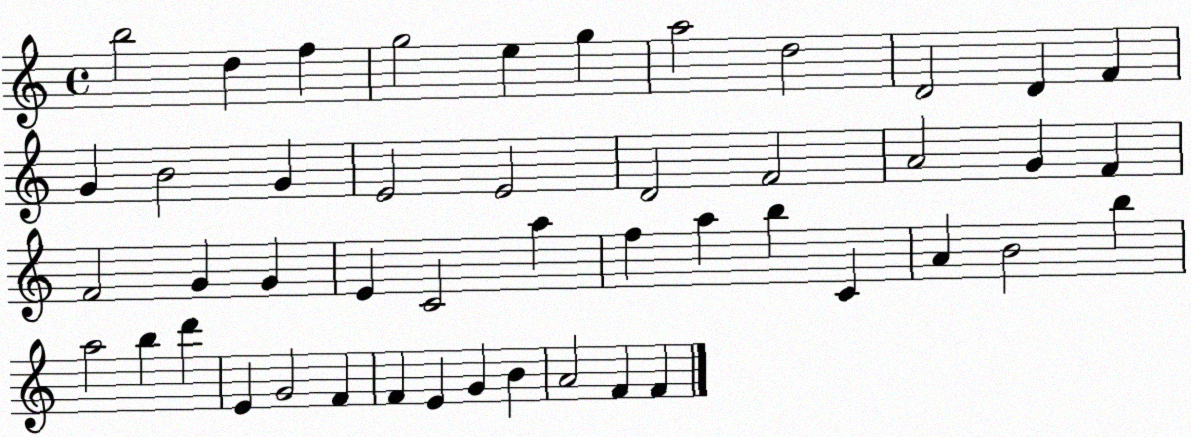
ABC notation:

X:1
T:
M:C
L:1/8
K:C
b4 d2 f2 | g4 e2 g2 | a4 d4 | D4 D2 F2 |
G2 B4 G2 | E4 E4 | D4 F4 | A4 G2 F2 |
F4 G2 G2 | E2 C4 a2 | f2 a2 b2 C2 | A2 B4 b2 |
a4 b2 d'2 | E2 G4 F2 | F2 E2 G2 B2 | A4 F2 F2 |]